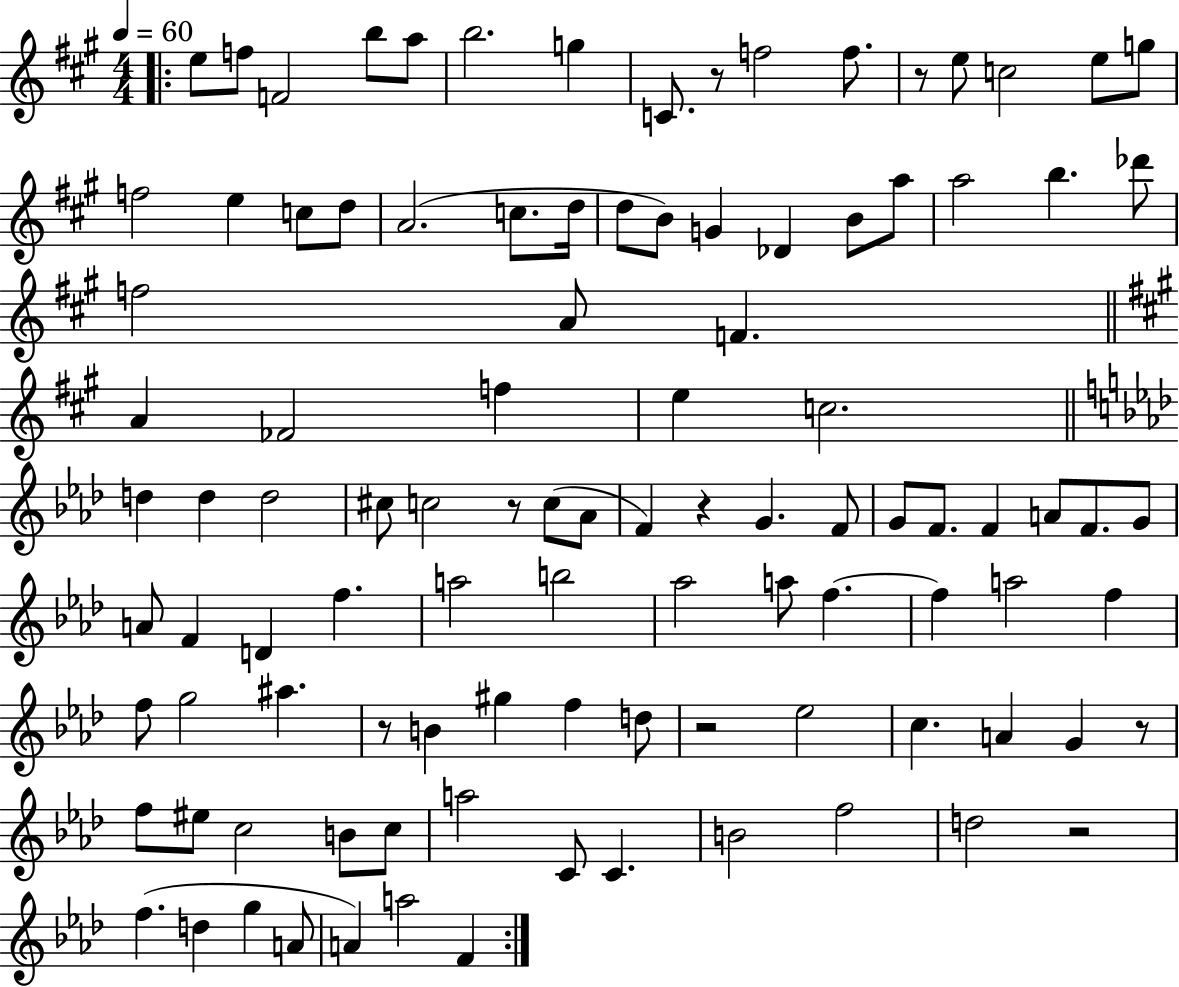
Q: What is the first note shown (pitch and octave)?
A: E5